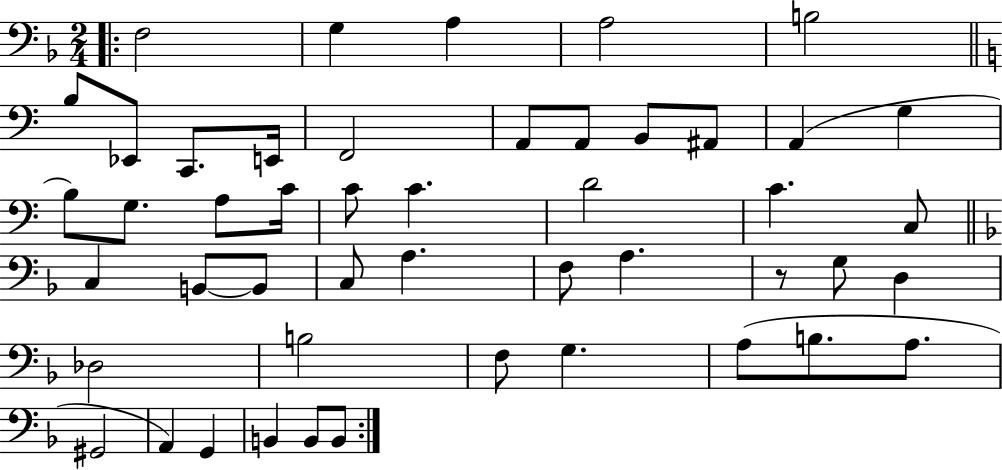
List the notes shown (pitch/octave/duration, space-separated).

F3/h G3/q A3/q A3/h B3/h B3/e Eb2/e C2/e. E2/s F2/h A2/e A2/e B2/e A#2/e A2/q G3/q B3/e G3/e. A3/e C4/s C4/e C4/q. D4/h C4/q. C3/e C3/q B2/e B2/e C3/e A3/q. F3/e A3/q. R/e G3/e D3/q Db3/h B3/h F3/e G3/q. A3/e B3/e. A3/e. G#2/h A2/q G2/q B2/q B2/e B2/e